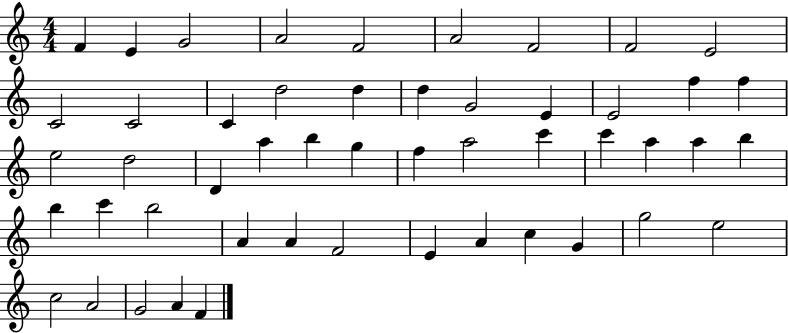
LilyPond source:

{
  \clef treble
  \numericTimeSignature
  \time 4/4
  \key c \major
  f'4 e'4 g'2 | a'2 f'2 | a'2 f'2 | f'2 e'2 | \break c'2 c'2 | c'4 d''2 d''4 | d''4 g'2 e'4 | e'2 f''4 f''4 | \break e''2 d''2 | d'4 a''4 b''4 g''4 | f''4 a''2 c'''4 | c'''4 a''4 a''4 b''4 | \break b''4 c'''4 b''2 | a'4 a'4 f'2 | e'4 a'4 c''4 g'4 | g''2 e''2 | \break c''2 a'2 | g'2 a'4 f'4 | \bar "|."
}